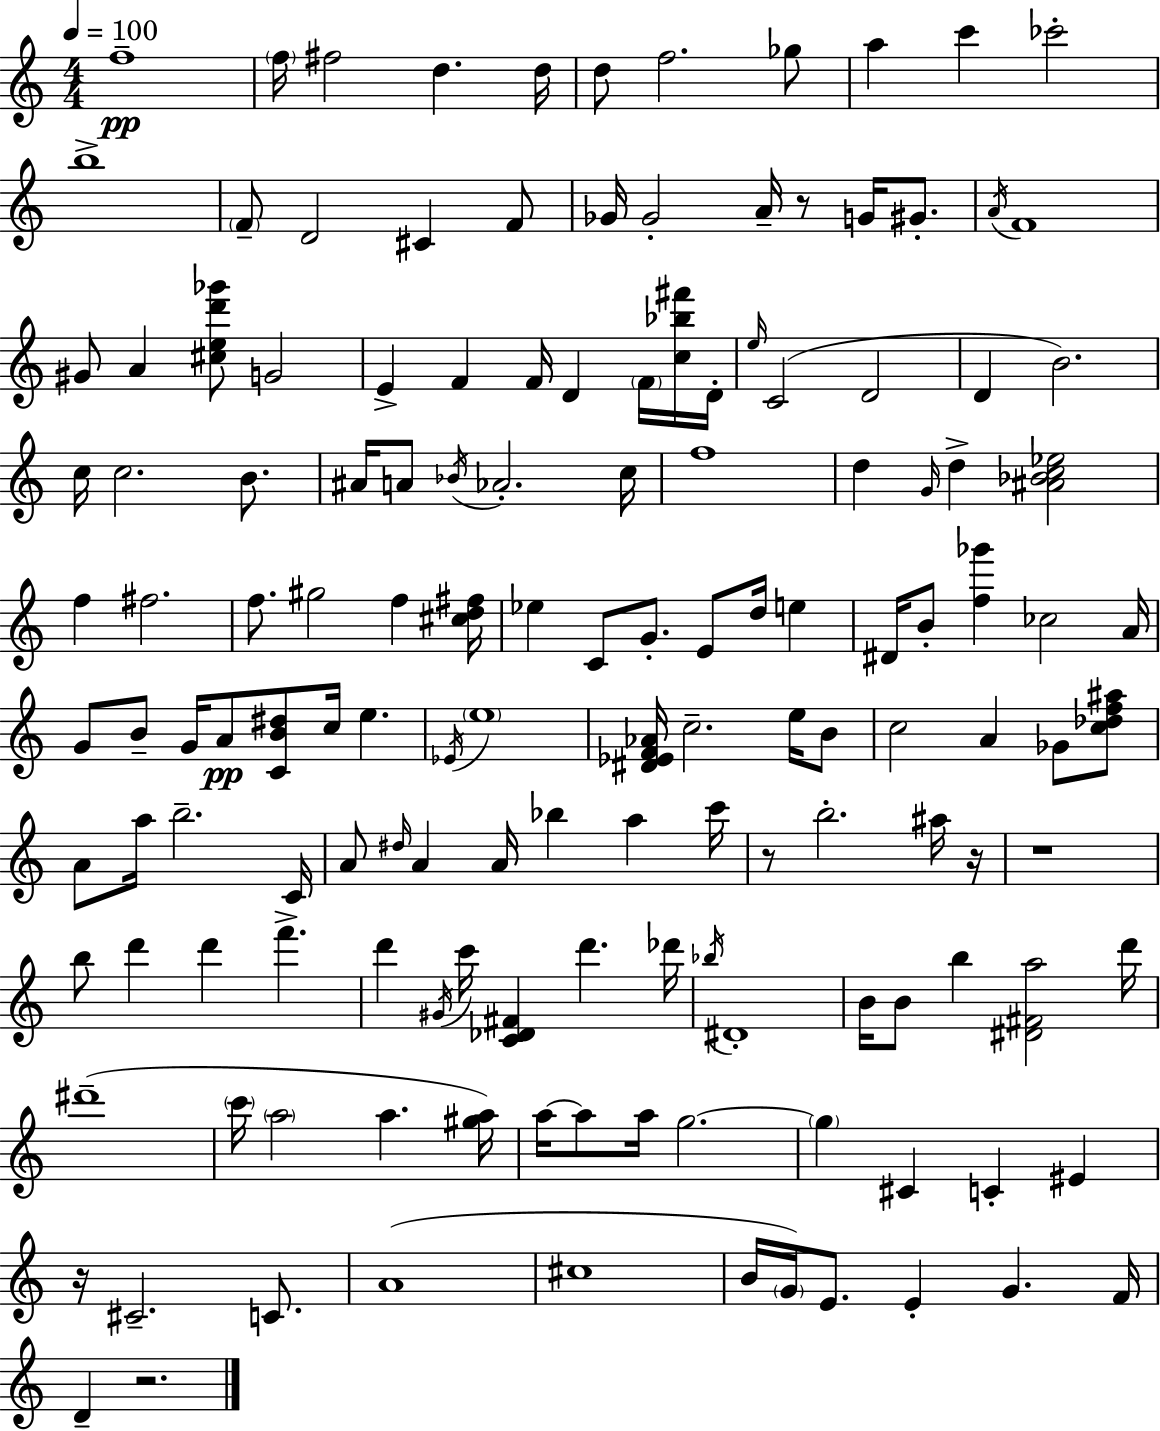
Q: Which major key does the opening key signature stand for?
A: C major